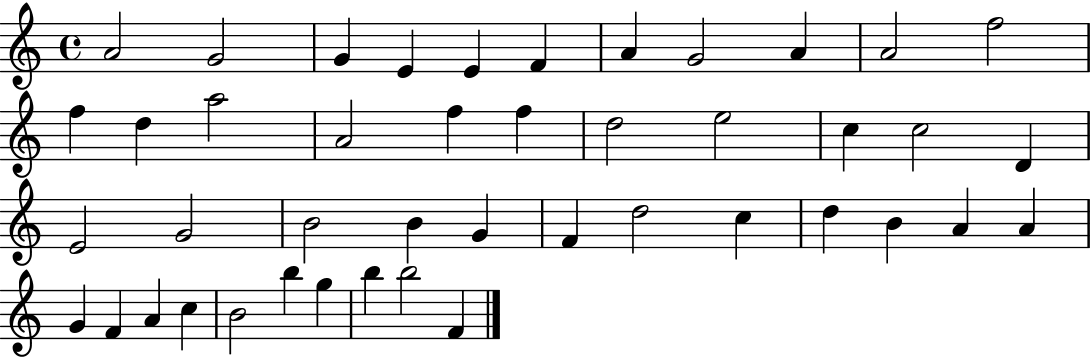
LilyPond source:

{
  \clef treble
  \time 4/4
  \defaultTimeSignature
  \key c \major
  a'2 g'2 | g'4 e'4 e'4 f'4 | a'4 g'2 a'4 | a'2 f''2 | \break f''4 d''4 a''2 | a'2 f''4 f''4 | d''2 e''2 | c''4 c''2 d'4 | \break e'2 g'2 | b'2 b'4 g'4 | f'4 d''2 c''4 | d''4 b'4 a'4 a'4 | \break g'4 f'4 a'4 c''4 | b'2 b''4 g''4 | b''4 b''2 f'4 | \bar "|."
}